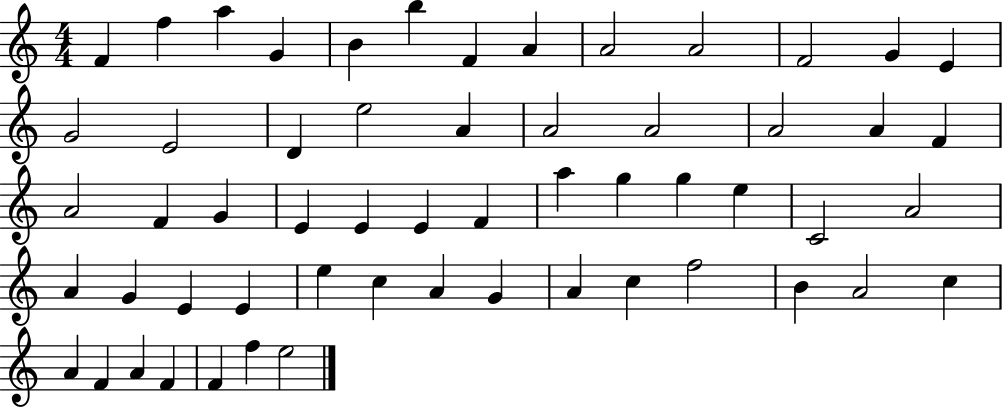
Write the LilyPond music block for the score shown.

{
  \clef treble
  \numericTimeSignature
  \time 4/4
  \key c \major
  f'4 f''4 a''4 g'4 | b'4 b''4 f'4 a'4 | a'2 a'2 | f'2 g'4 e'4 | \break g'2 e'2 | d'4 e''2 a'4 | a'2 a'2 | a'2 a'4 f'4 | \break a'2 f'4 g'4 | e'4 e'4 e'4 f'4 | a''4 g''4 g''4 e''4 | c'2 a'2 | \break a'4 g'4 e'4 e'4 | e''4 c''4 a'4 g'4 | a'4 c''4 f''2 | b'4 a'2 c''4 | \break a'4 f'4 a'4 f'4 | f'4 f''4 e''2 | \bar "|."
}